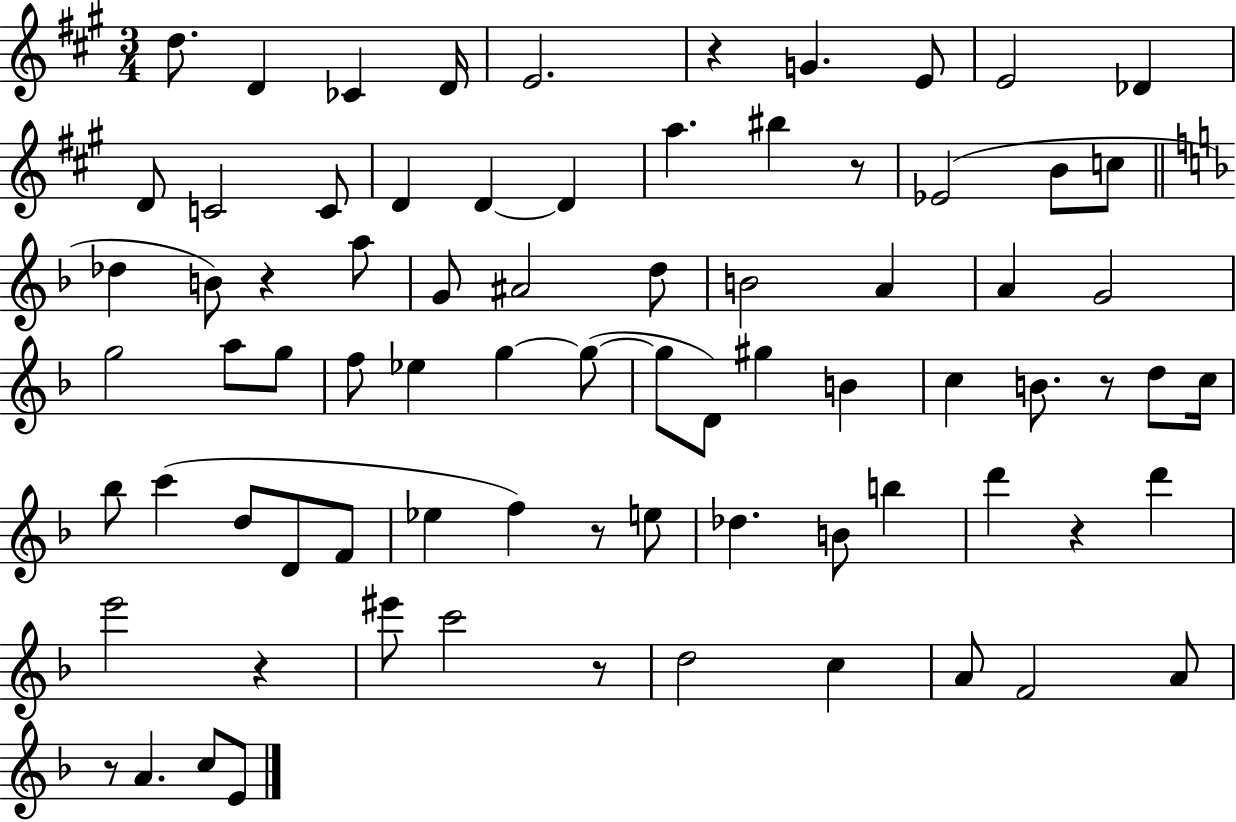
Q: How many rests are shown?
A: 9